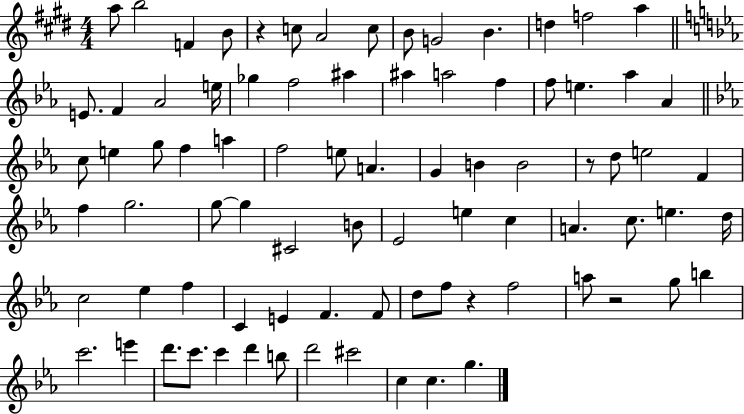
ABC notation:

X:1
T:
M:4/4
L:1/8
K:E
a b4 =F2 B | z2 =c A4 =c | B =G4 B3 | =d2 =f4 a2 ||
K:Cm
=E3/2 F2 A4 =e/2 | _g2 f4 ^a2 | ^a2 =a4 f2 | f =e3 a2 A2 ||
K:Cm
c =e2 g f2 =a2 | f4 =e =A3 | G2 =B2 =B4 | z d =e4 F2 |
f2 g6 | g- g2 ^C4 =B | E4 =e2 c2 | =A3 c3/2 =e3 d/2 |
c4 e2 f2 | C2 =E2 F3 F | d f z2 f4 | =a z4 g =b2 |
c'6 =e'2 | d'3/2 c'3/2 c'2 d'2 =b | d'4 ^c'4 | c2 c3 g3 |]